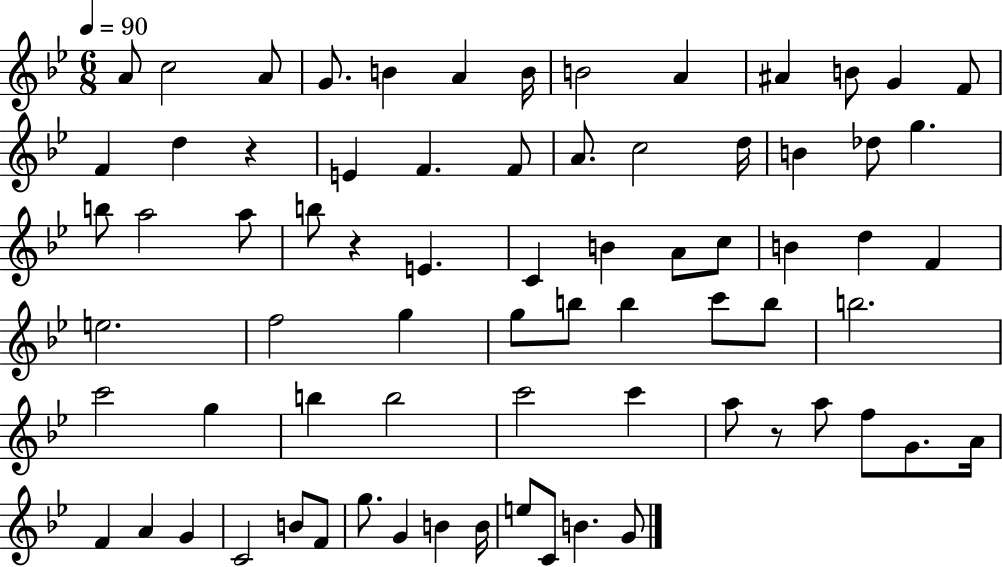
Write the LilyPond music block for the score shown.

{
  \clef treble
  \numericTimeSignature
  \time 6/8
  \key bes \major
  \tempo 4 = 90
  a'8 c''2 a'8 | g'8. b'4 a'4 b'16 | b'2 a'4 | ais'4 b'8 g'4 f'8 | \break f'4 d''4 r4 | e'4 f'4. f'8 | a'8. c''2 d''16 | b'4 des''8 g''4. | \break b''8 a''2 a''8 | b''8 r4 e'4. | c'4 b'4 a'8 c''8 | b'4 d''4 f'4 | \break e''2. | f''2 g''4 | g''8 b''8 b''4 c'''8 b''8 | b''2. | \break c'''2 g''4 | b''4 b''2 | c'''2 c'''4 | a''8 r8 a''8 f''8 g'8. a'16 | \break f'4 a'4 g'4 | c'2 b'8 f'8 | g''8. g'4 b'4 b'16 | e''8 c'8 b'4. g'8 | \break \bar "|."
}